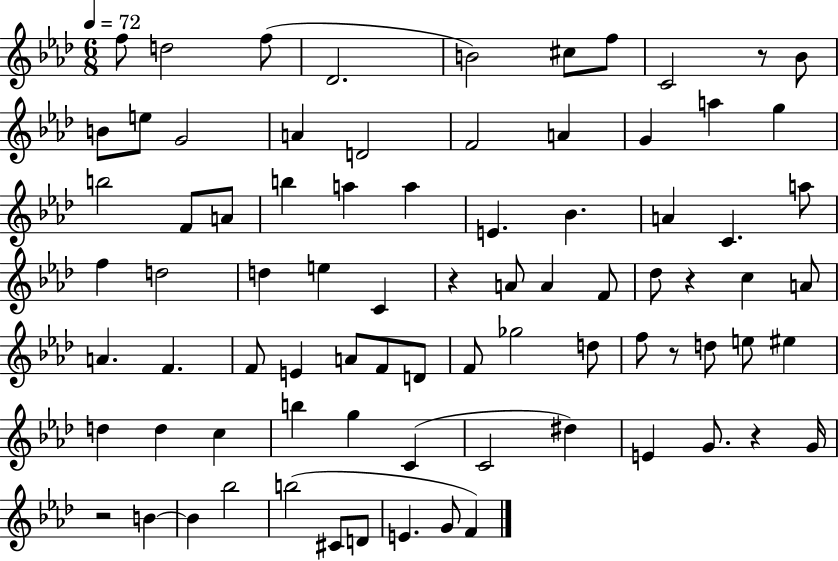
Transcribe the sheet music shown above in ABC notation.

X:1
T:
M:6/8
L:1/8
Q:1/4=72
K:Ab
f =d4 (f | D6 | =B4) ^c f | C4 z B |
=B =e G4 | =A2 =D4 | F4 =A2 | G2 =a2 g2 |
=b4 F =A | =b2 =a2 =a2 | =E3 B3 | =A2 C3 =a |
f2 =d4 | =d2 =e2 C2 | z2 =A =A2 F | d z2 c2 =A |
=A3 F3 | F =E2 =A F =D | F _g4 =d | f z =d =e ^e2 |
=d2 =d2 c2 | =b2 g2 (C2 | C4 ^d2) | =E2 G3/2 z2 G/2 |
z4 =B2- | =B2 _b4 | (=b4 ^C =D | =E3 G F2) |]